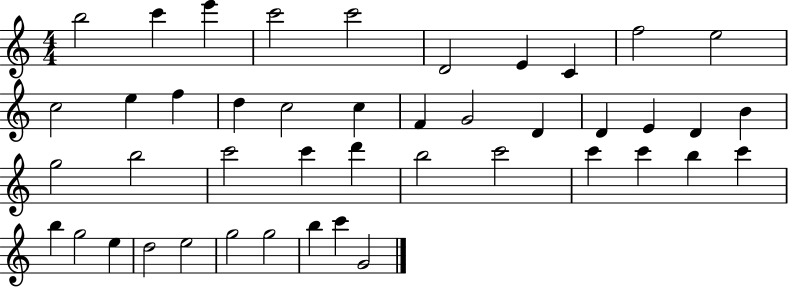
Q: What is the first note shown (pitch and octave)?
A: B5